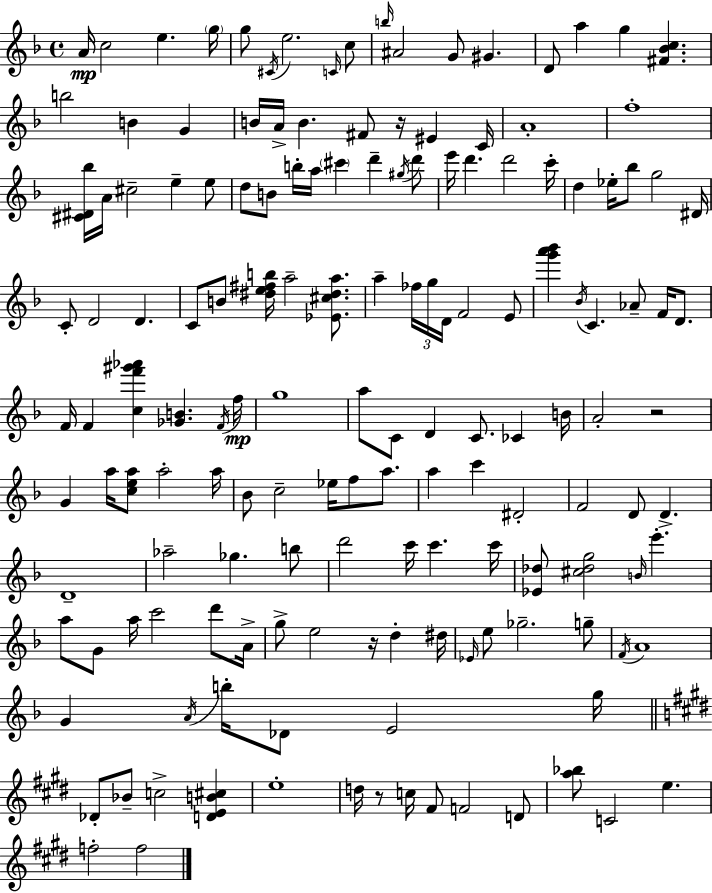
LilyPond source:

{
  \clef treble
  \time 4/4
  \defaultTimeSignature
  \key d \minor
  a'16\mp c''2 e''4. \parenthesize g''16 | g''8 \acciaccatura { cis'16 } e''2. \grace { c'16 } c''8 | \grace { b''16 } ais'2 g'8 gis'4. | d'8 a''4 g''4 <fis' bes' c''>4. | \break b''2 b'4 g'4 | b'16 a'16-> b'4. fis'8 r16 eis'4 c'16 | a'1-. | f''1-. | \break <cis' dis' bes''>16 a'16 cis''2-- e''4-- e''8 | d''8 b'8 b''16-. a''16 \parenthesize cis'''4 d'''4-- \acciaccatura { gis''16 } d'''8 | e'''16 d'''4. d'''2 c'''16-. | d''4 ees''16-. bes''8 g''2 dis'16 | \break c'8-. d'2 d'4. | c'8 b'8 <dis'' e'' fis'' b''>16 a''2-- <ees' cis'' dis'' a''>8. | a''4-- \tuplet 3/2 { fes''16 g''16 d'16 } f'2 e'8 | <g''' a''' bes'''>4 \acciaccatura { bes'16 } c'4. aes'8-- f'16 d'8. | \break f'16 f'4 <c'' f''' gis''' aes'''>4 <ges' b'>4. \acciaccatura { f'16 } f''16\mp | g''1 | a''8 c'8 d'4 c'8. ces'4 b'16 | a'2-. r2 | \break g'4 a''16 <c'' e'' a''>8 a''2-. a''16 | bes'8 c''2-- ees''16 f''8 a''8. | a''4 c'''4 dis'2-. | f'2 d'8 d'4.-> | \break d'1-- | aes''2-- ges''4. b''8 | d'''2 c'''16 c'''4. c'''16 | <ees' des''>8 <cis'' des'' g''>2 \grace { b'16 } e'''4.-. | \break a''8 g'8 a''16 c'''2 d'''8 a'16-> | g''8-> e''2 r16 d''4-. dis''16 | \grace { ees'16 } e''8 ges''2.-- g''8-- | \acciaccatura { f'16 } a'1 | \break g'4 \acciaccatura { a'16 } b''16-. des'8 e'2 g''16 | \bar "||" \break \key e \major des'8-. bes'8-- c''2-> <d' e' b' cis''>4 | e''1-. | d''16 r8 c''16 fis'8 f'2 d'8 | <a'' bes''>8 c'2 e''4. | \break f''2-. f''2 | \bar "|."
}